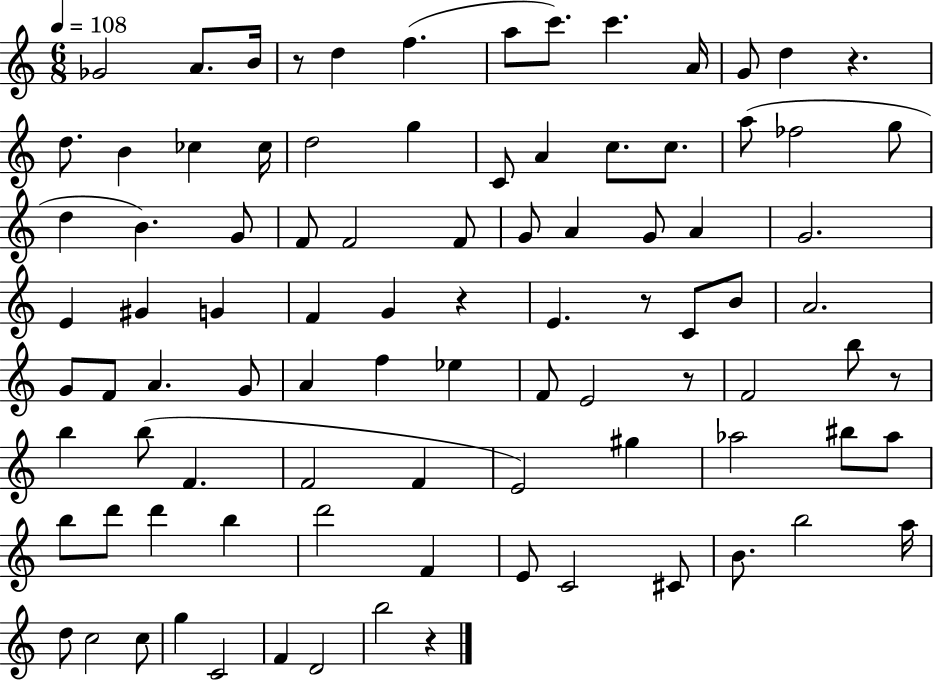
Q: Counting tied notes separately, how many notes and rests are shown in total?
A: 92